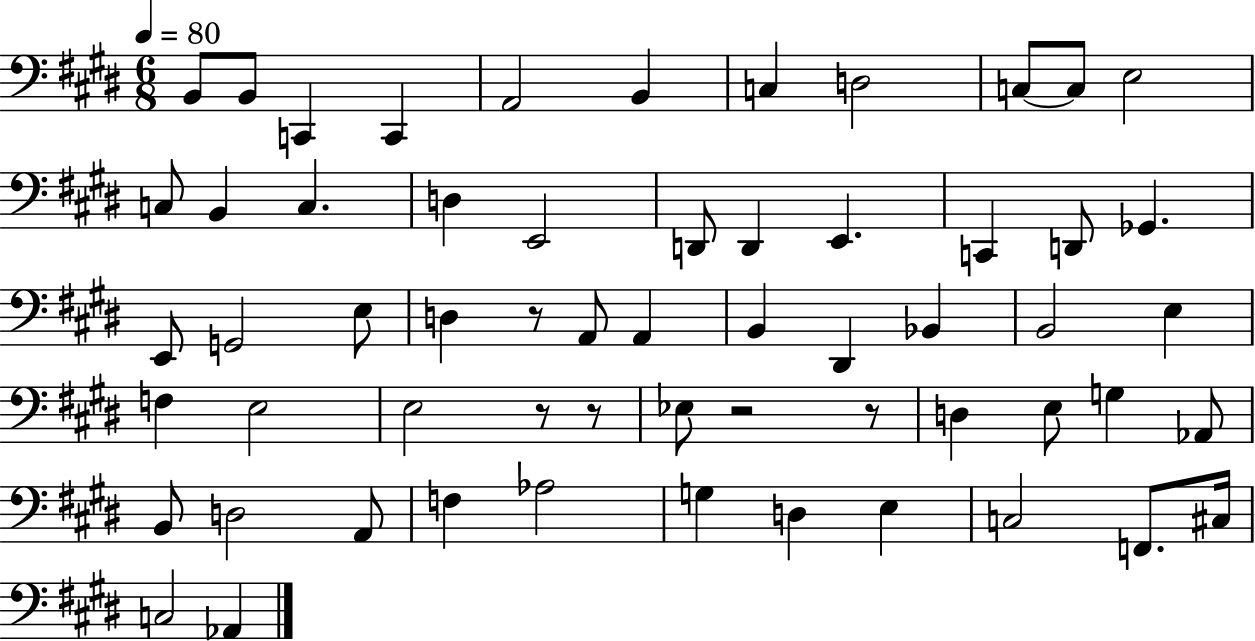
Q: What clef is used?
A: bass